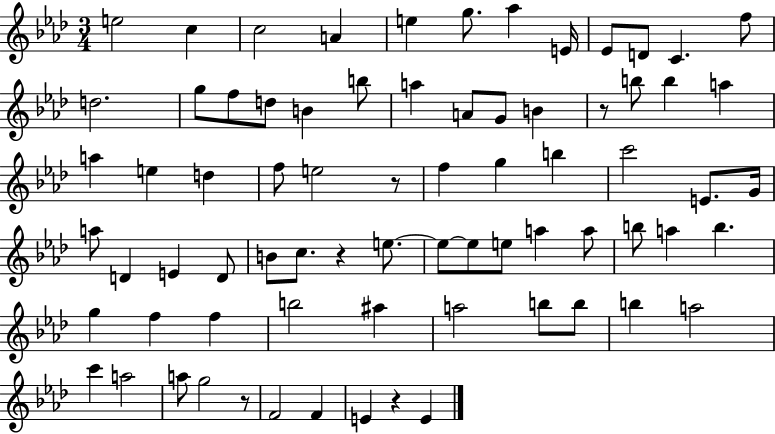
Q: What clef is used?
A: treble